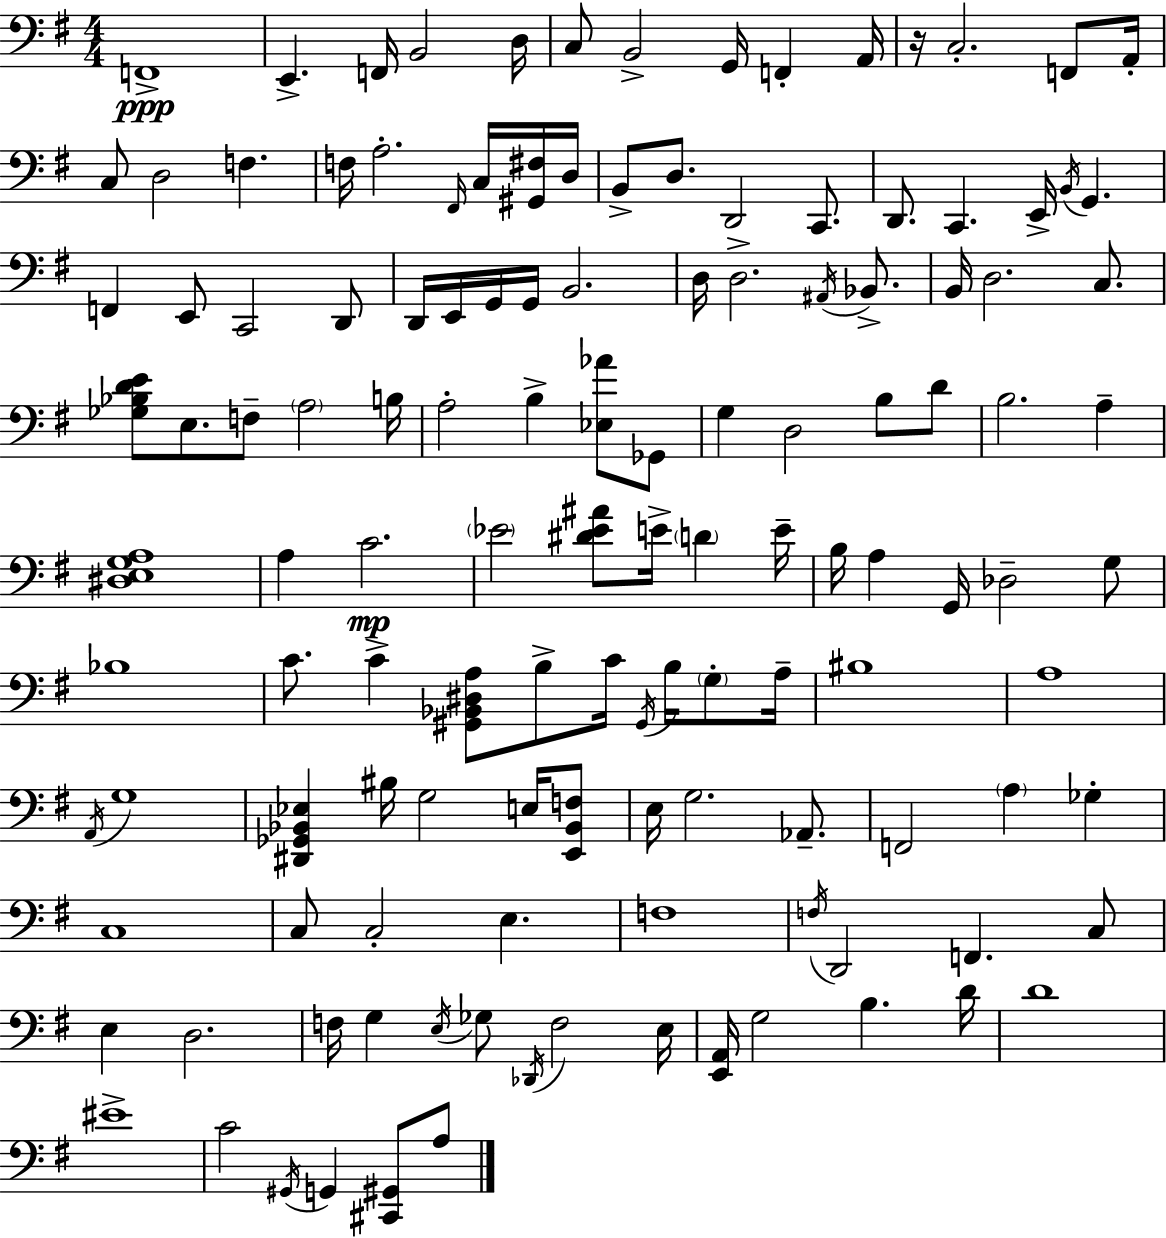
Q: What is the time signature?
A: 4/4